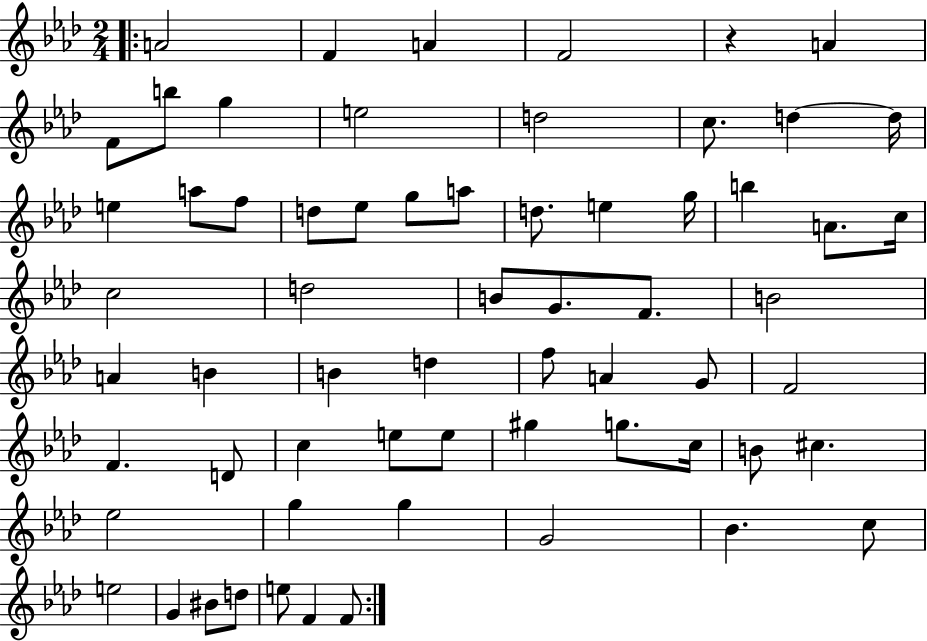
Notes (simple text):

A4/h F4/q A4/q F4/h R/q A4/q F4/e B5/e G5/q E5/h D5/h C5/e. D5/q D5/s E5/q A5/e F5/e D5/e Eb5/e G5/e A5/e D5/e. E5/q G5/s B5/q A4/e. C5/s C5/h D5/h B4/e G4/e. F4/e. B4/h A4/q B4/q B4/q D5/q F5/e A4/q G4/e F4/h F4/q. D4/e C5/q E5/e E5/e G#5/q G5/e. C5/s B4/e C#5/q. Eb5/h G5/q G5/q G4/h Bb4/q. C5/e E5/h G4/q B#4/e D5/e E5/e F4/q F4/e